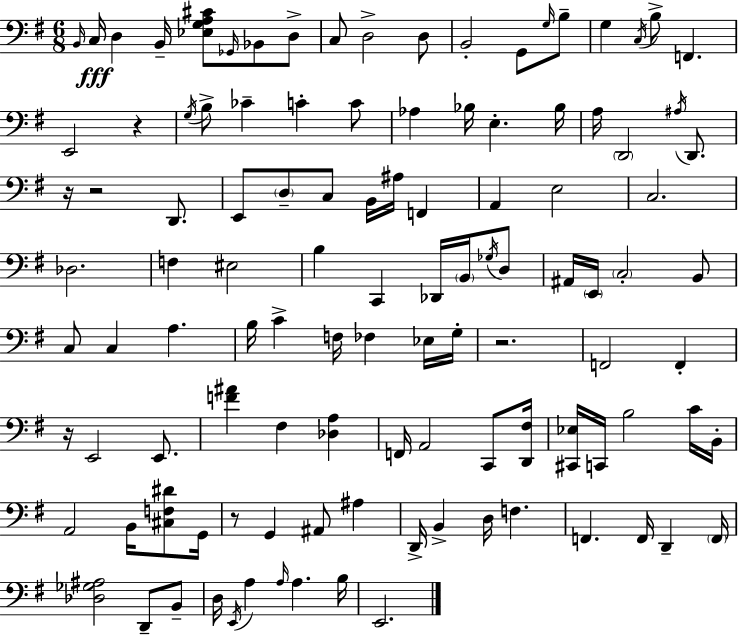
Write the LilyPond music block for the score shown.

{
  \clef bass
  \numericTimeSignature
  \time 6/8
  \key e \minor
  \grace { b,16 }\fff c16 d4 b,16-- <ees g a cis'>8 \grace { ges,16 } bes,8 d8-> | c8 d2-> d8 | b,2-. g,8 \grace { g16 } b8-- | g4 \acciaccatura { c16 } b8-> f,4. | \break e,2 r4 | \acciaccatura { g16 } b8-> ces'4-- c'4-. c'8 | aes4 bes16 e4.-. bes16 | a16 \parenthesize d,2 \acciaccatura { ais16 } d,8. | \break r16 r2 d,8. | e,8 \parenthesize d8-- c8 b,16 ais16 f,4 | a,4 e2 | c2. | \break des2. | f4 eis2 | b4 c,4 des,16 \parenthesize b,16 \acciaccatura { ges16 } d8 | ais,16 \parenthesize e,16 \parenthesize c2-. b,8 | \break c8 c4 a4. | b16 c'4-> f16 fes4 ees16 g16-. | r2. | f,2 f,4-. | \break r16 e,2 e,8. | <f' ais'>4 fis4 <des a>4 | f,16 a,2 c,8 <d, fis>16 | <cis, ees>16 c,16 b2 c'16 b,16-. | \break a,2 b,16 <cis f dis'>8 g,16 | r8 g,4 ais,8 ais4 | d,16-> b,4-> d16 f4. | f,4. f,16 d,4-- \parenthesize f,16 | \break <des ges ais>2 d,8-- b,8-- | d16 \acciaccatura { e,16 } a4 \grace { a16 } a4. b16 | e,2. | \bar "|."
}